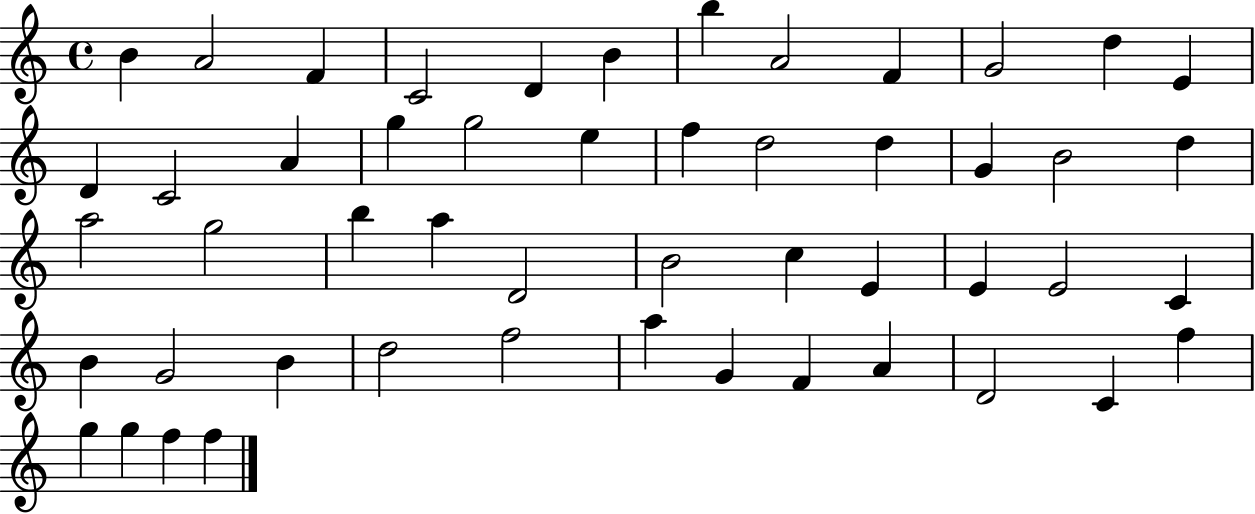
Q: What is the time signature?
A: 4/4